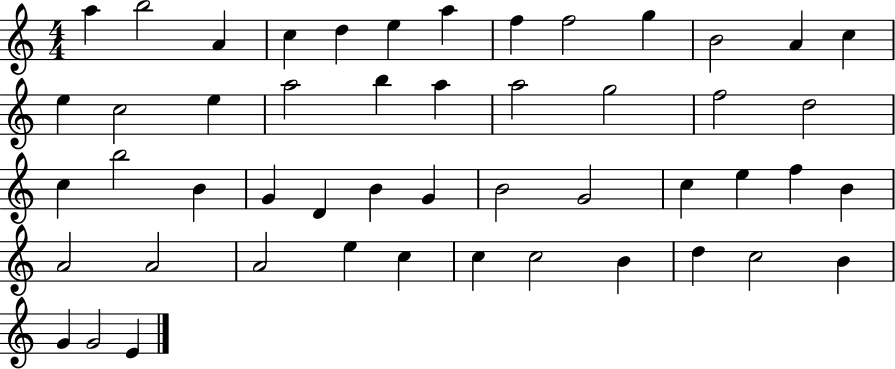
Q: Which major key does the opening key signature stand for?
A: C major